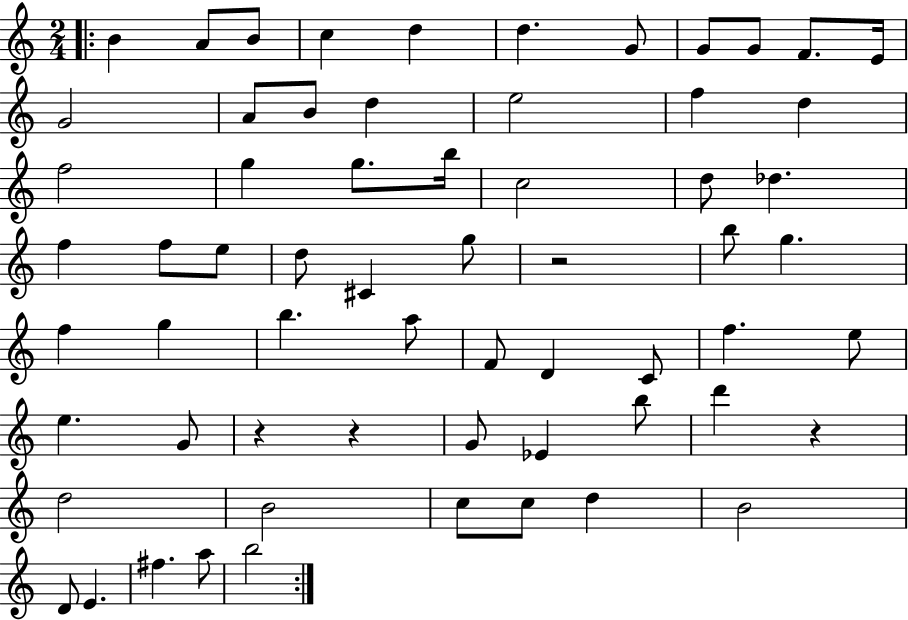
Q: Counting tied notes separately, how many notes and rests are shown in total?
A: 63